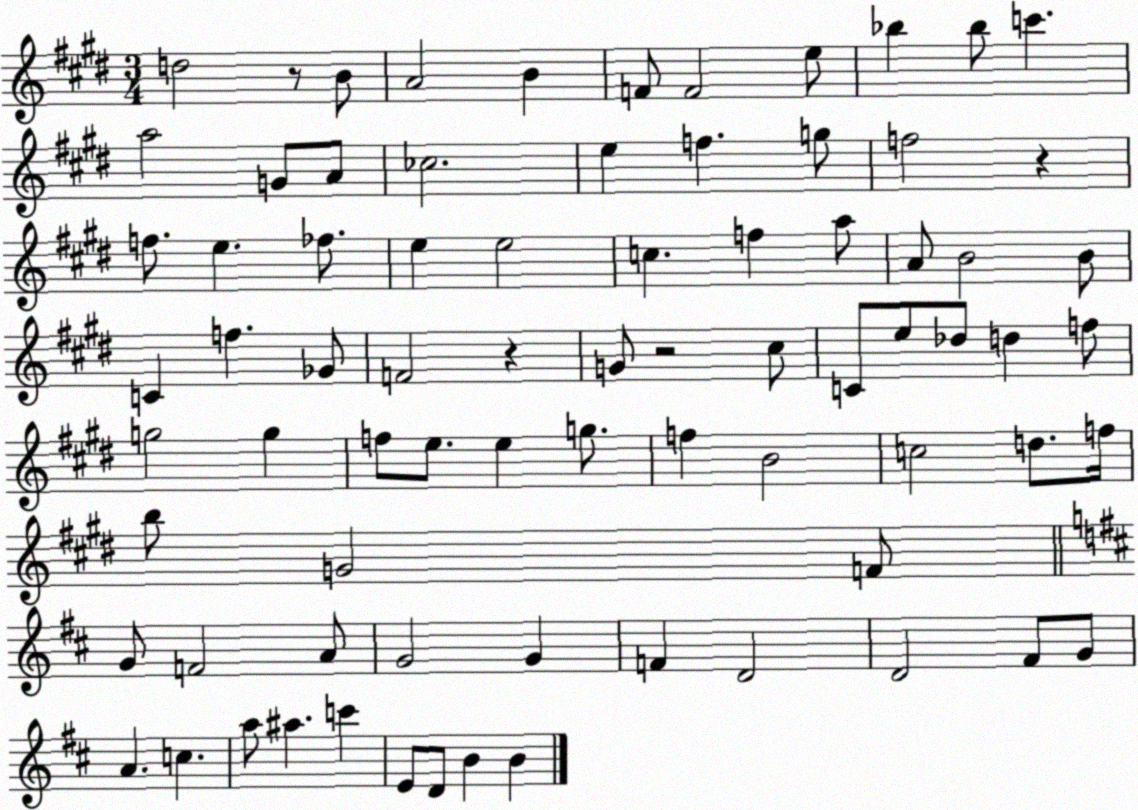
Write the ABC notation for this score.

X:1
T:
M:3/4
L:1/8
K:E
=d4 z B | A4 B2 | =F =F4 e | _b2 _b =c'3 |
a4 =G A | _c6 | e2 =f3 =g | =f4 z2 |
=f3/2 e3 _f3/2 | e2 e4 | =c3 =f2 a | A B4 B |
=C2 =f3 _G | =F4 z2 | =G z4 c | =C e _d =d2 =f |
=g4 =g2 | =f e3/2 e2 =g3/2 | =f2 B4 | =c4 =d3/2 =f/2 |
b =G4 =F ||
K:Bm
G =F4 A | G4 G2 | =F2 D4 | D4 F G |
A3 =c3 | a ^a3 =c'2 | E D B2 B2 |]